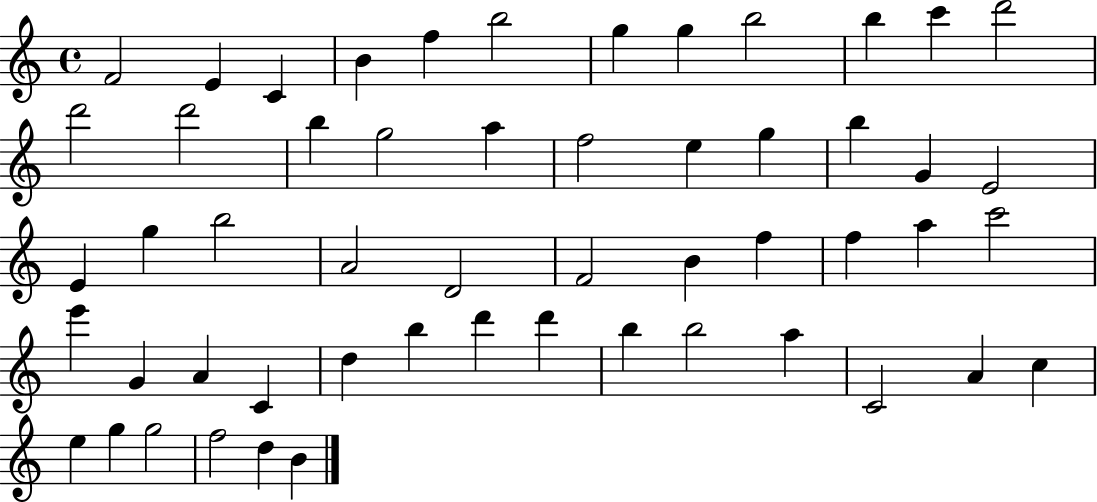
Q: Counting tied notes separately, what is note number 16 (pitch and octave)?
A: G5